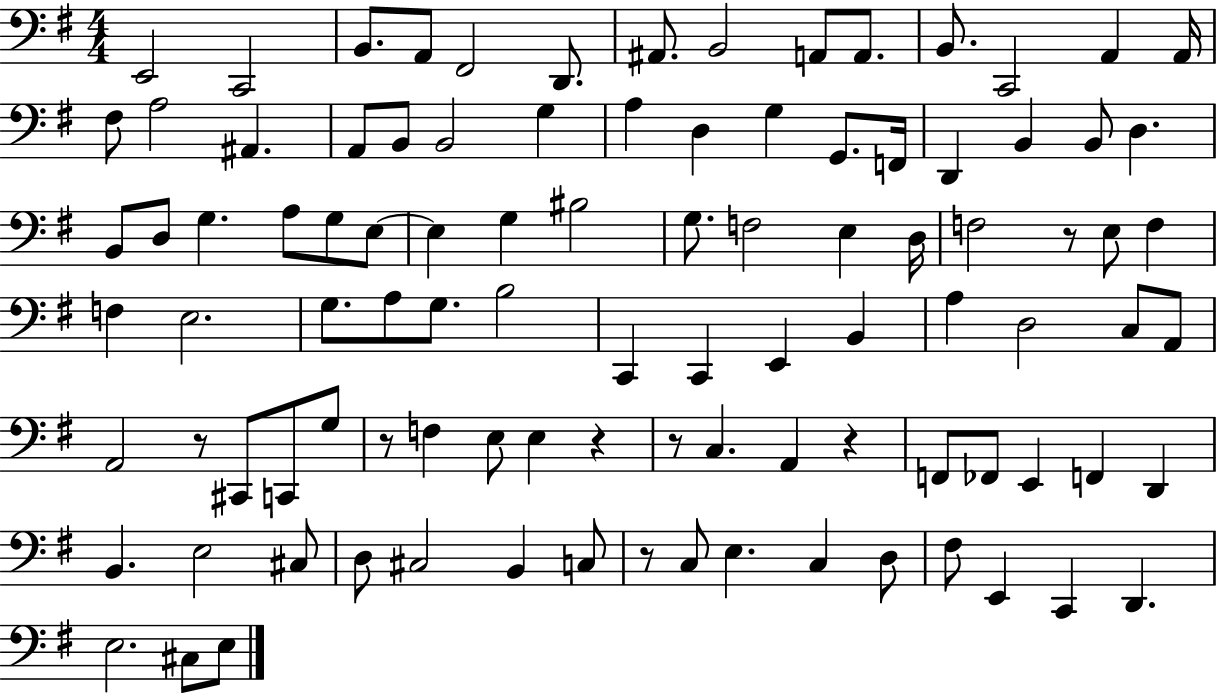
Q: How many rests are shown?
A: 7